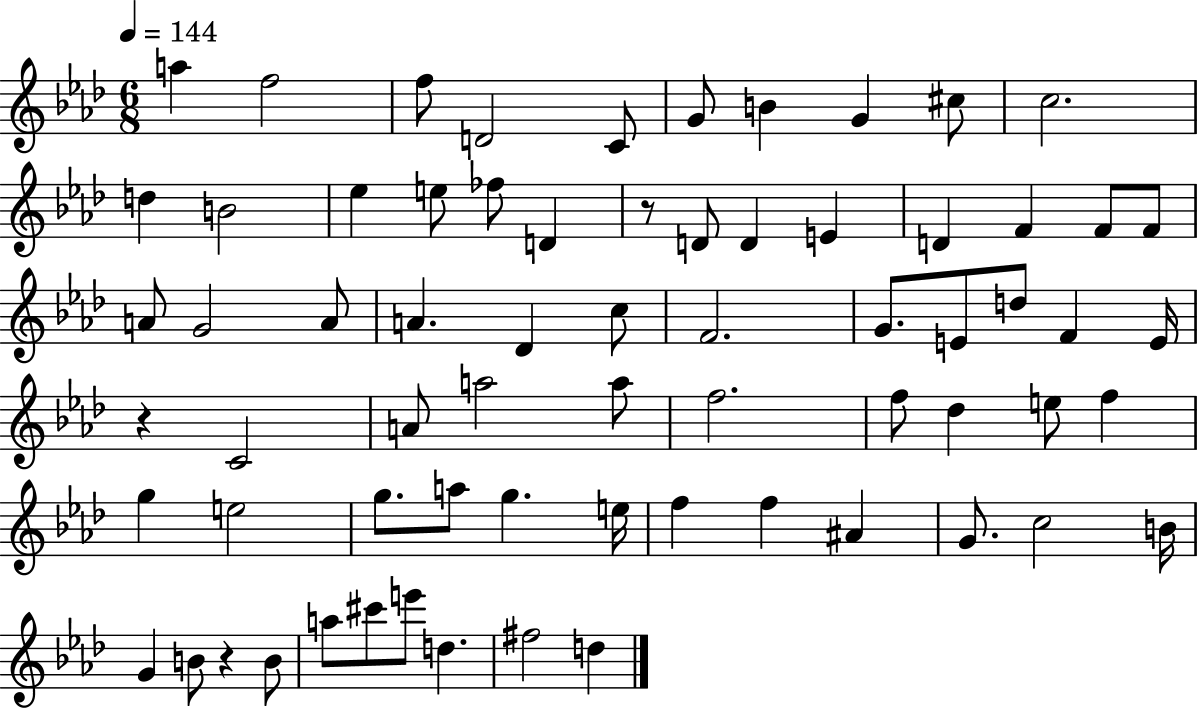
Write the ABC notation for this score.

X:1
T:
M:6/8
L:1/8
Q:1/4=144
K:Ab
=a2 f4 | f =D4 C | G =B2 G2 ^c | c6 |
=d2 =B4 | e2 =e _f =D2 | z =D =D2 =E2 | =D2 F2 F F |
=A G4 =A | =A3 D2 c | F6 | G3/2 =E =d F2 =E/2 |
z2 C4 | =A =a4 =a | f6 | f d2 =e f2 |
g2 =e4 | g3/2 =a g3 =e/2 | f2 f2 ^A2 | G3/2 c4 =B/2 |
G2 =B z2 =B | =a ^c' =e' =d3 | ^f4 =d2 |]